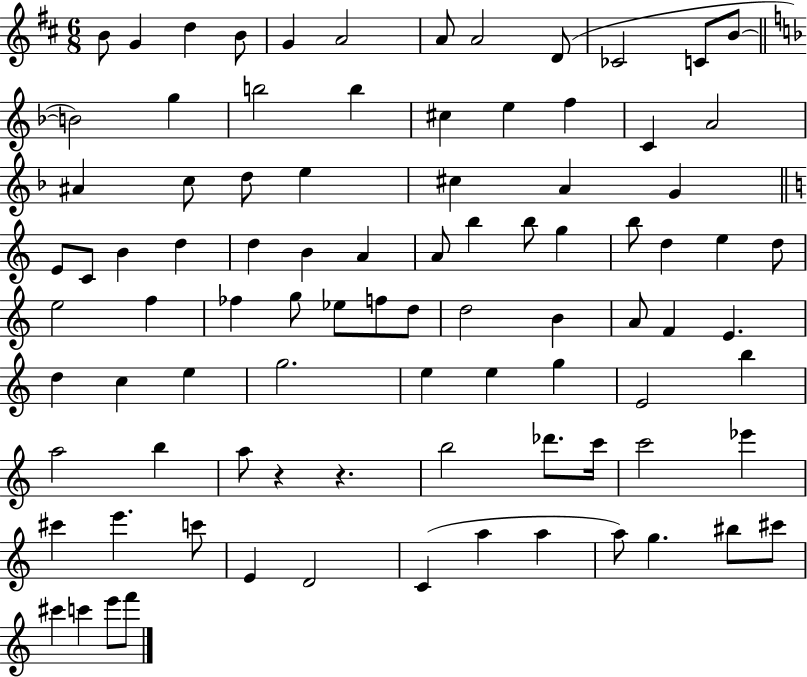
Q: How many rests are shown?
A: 2